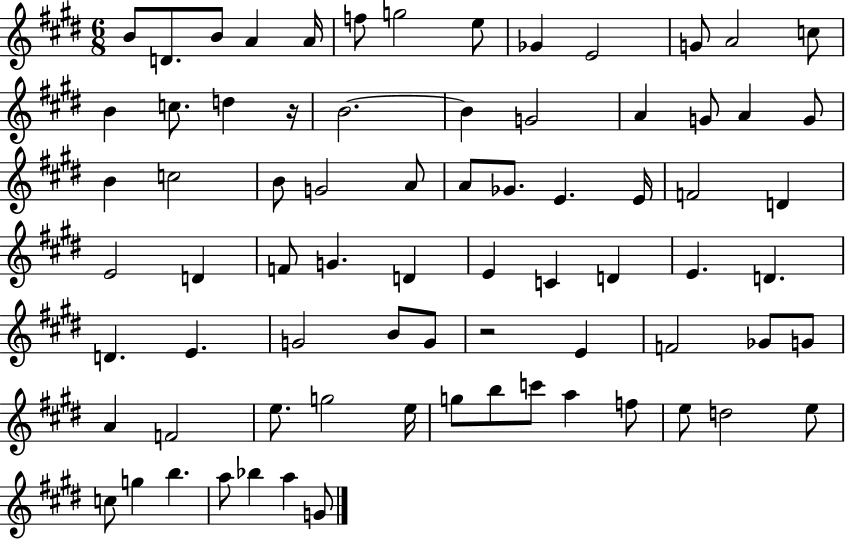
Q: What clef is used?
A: treble